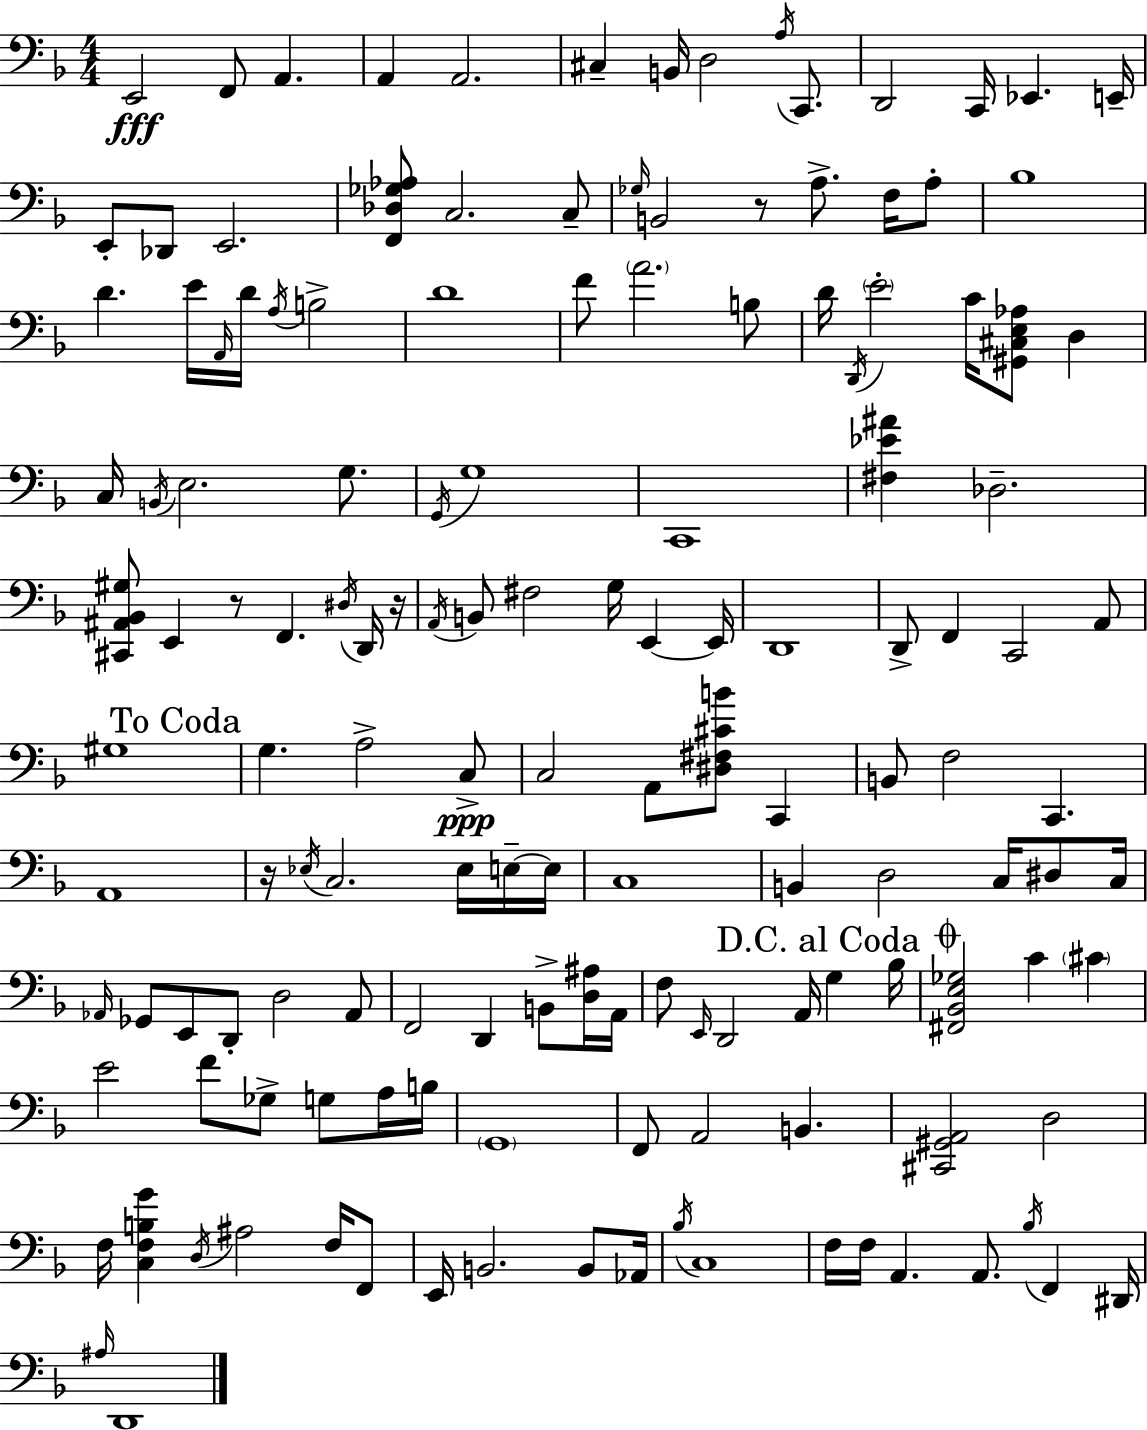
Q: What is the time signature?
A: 4/4